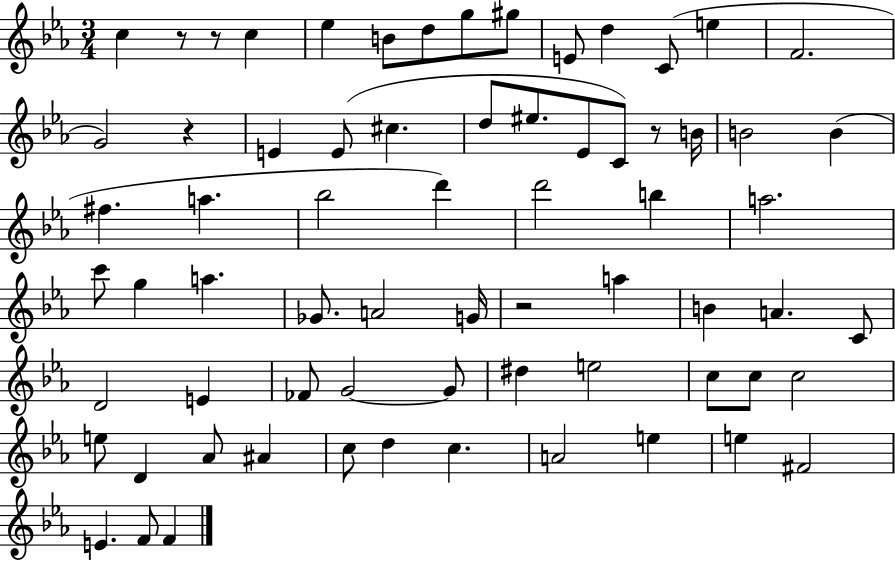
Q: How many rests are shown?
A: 5